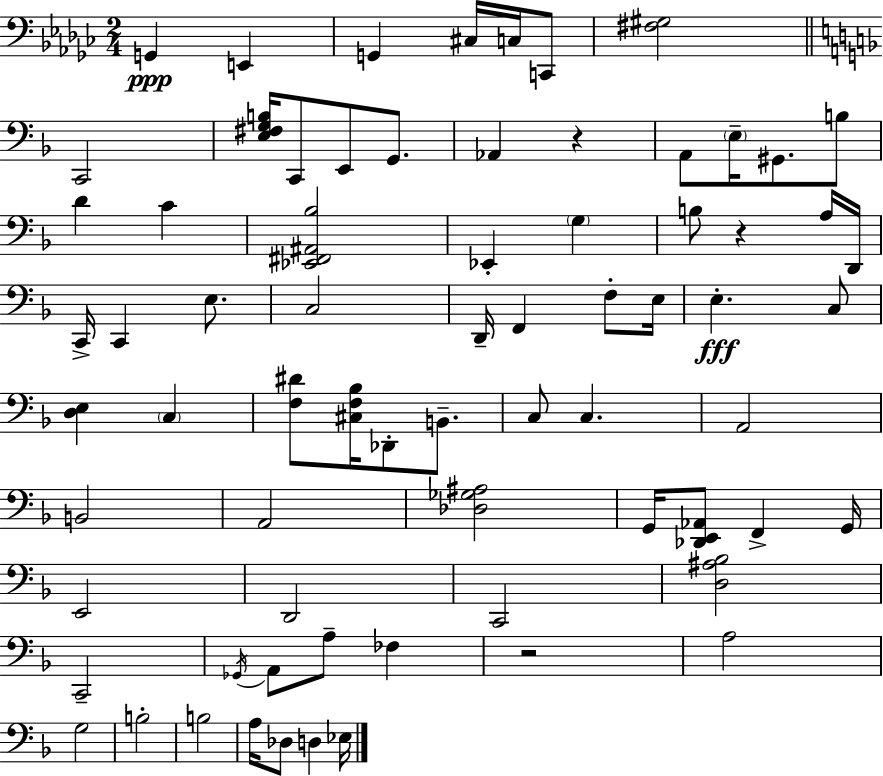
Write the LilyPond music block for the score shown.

{
  \clef bass
  \numericTimeSignature
  \time 2/4
  \key ees \minor
  g,4\ppp e,4 | g,4 cis16 c16 c,8 | <fis gis>2 | \bar "||" \break \key f \major c,2 | <e fis g b>16 c,8 e,8 g,8. | aes,4 r4 | a,8 \parenthesize e16-- gis,8. b8 | \break d'4 c'4 | <ees, fis, ais, bes>2 | ees,4-. \parenthesize g4 | b8 r4 a16 d,16 | \break c,16-> c,4 e8. | c2 | d,16-- f,4 f8-. e16 | e4.-.\fff c8 | \break <d e>4 \parenthesize c4 | <f dis'>8 <cis f bes>16 des,8-. b,8.-- | c8 c4. | a,2 | \break b,2 | a,2 | <des ges ais>2 | g,16 <des, e, aes,>8 f,4-> g,16 | \break e,2 | d,2 | c,2 | <d ais bes>2 | \break c,2-- | \acciaccatura { ges,16 } a,8 a8-- fes4 | r2 | a2 | \break g2 | b2-. | b2 | a16 des8 d4 ees16 | \break \bar "|."
}